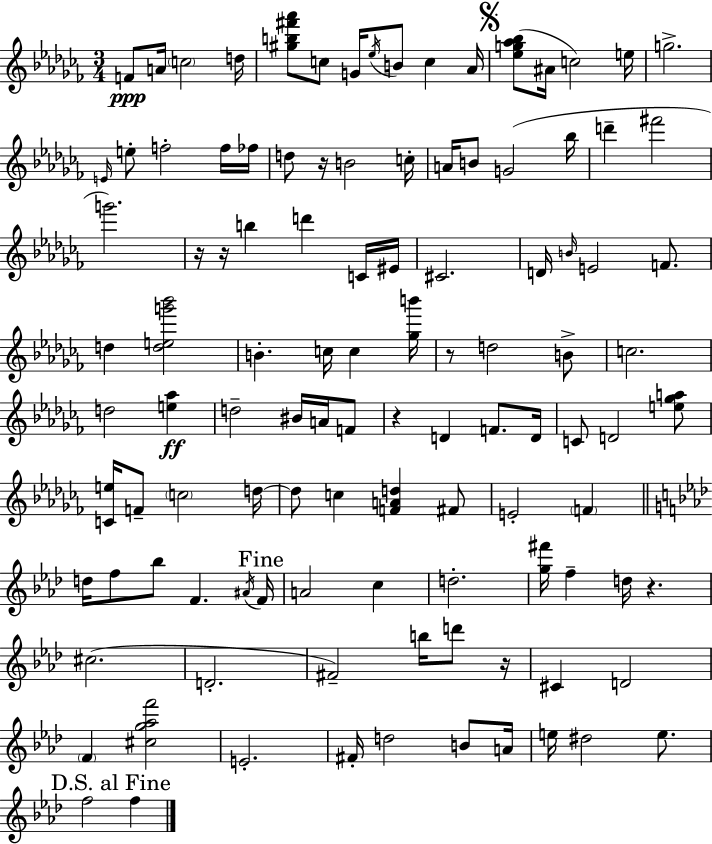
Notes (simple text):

F4/e A4/s C5/h D5/s [G#5,B5,F#6,Ab6]/e C5/e G4/s {Eb5/s} B4/e C5/q Ab4/s [Eb5,G5,Ab5,Bb5]/e A#4/s C5/h E5/s G5/h. {E4/s} E5/e F5/h F5/s Fb5/s D5/e R/s B4/h C5/s A4/s B4/e G4/h Bb5/s D6/q F#6/h G6/h. R/s R/s B5/q D6/q C4/s E#4/s C#4/h. D4/s {B4/s} E4/h F4/e. D5/q [D5,E5,G6,Bb6]/h B4/q. C5/s C5/q [Gb5,B6]/s R/e D5/h B4/e C5/h. D5/h [E5,Ab5]/q D5/h B#4/s A4/s F4/e R/q D4/q F4/e. D4/s C4/e D4/h [E5,Gb5,A5]/e [C4,E5]/s F4/e C5/h D5/s D5/e C5/q [F4,A4,D5]/q F#4/e E4/h F4/q D5/s F5/e Bb5/e F4/q. {A#4/s} F4/s A4/h C5/q D5/h. [G5,F#6]/s F5/q D5/s R/q. C#5/h. D4/h. F#4/h B5/s D6/e R/s C#4/q D4/h F4/q [C#5,G5,Ab5,F6]/h E4/h. F#4/s D5/h B4/e A4/s E5/s D#5/h E5/e. F5/h F5/q